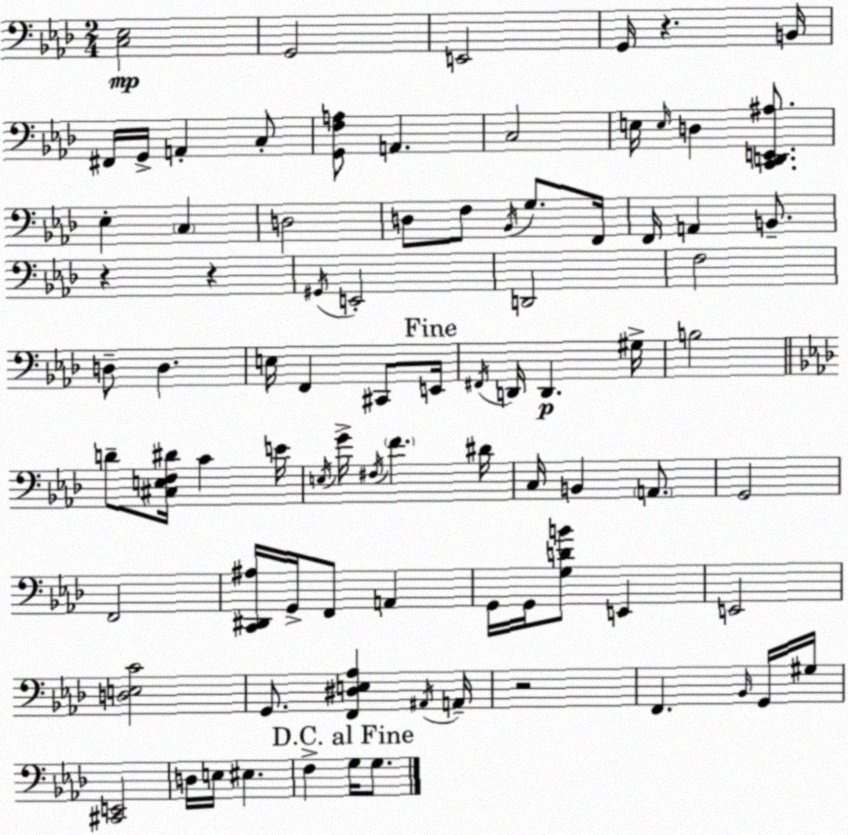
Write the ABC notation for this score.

X:1
T:
M:2/4
L:1/8
K:Fm clef=bass
!mp![C,E,]4 | G,,4 | =E,,4 | G,,/2 z3 =B,,/2 |
^F,,/2 !accent!G,,/2 .=A,,2 .C, | [G,,F,=A,] =A,,3 | C,4 | =E,/2 {=E,/2} =D,2 [C,,=D,,=E,,^A,]3/2 |
.E,2 C,2 | =D,4 | =D, F, {/B,,/2} G,3/2 F,,/2 | F,,/2 =A,,2 !tenuto!=B,,3/2 |
z2 z2 | {/^G,,/2} .=E,,4 | =D,,4 | F,4 |
!tenuto!=D, =D,3 | =E,/2 F,,2 ^C,, =E,,/2 "^Fine"| {/^F,,/2} =D,,/2 !p!=D,,3 !accent!^G,/2 | =B,4 ||
K:Fm clef=bass
!tenuto!=D [^C,=E,F,^D]/2 =C2 =E/2 | {/=E,/2} !accent!G/2 {/^F,/2} =F3 ^D/2 | C,/2 =B,,2 =A,,3/2 | G,,4 |
F,,4 | [C,,^D,,^A,]/2 !accent!G,,/2 F,, =A,,2 | G,,/2 G,,/2 [G,=D=B] =E,,2 | =E,,4 |
[=D,=E,C]4 | G,,3/2 [F,,^D,=E,A,]2 {/^A,,/2} !tenuto!=A,,/2 | z4 | F,,3 {B,,/2} G,,/2 ^G,/2 |
[^C,,=E,,]4 | =D,/2 =E,/2 ^E,3 | !accent!F,2 G,/2 G,3/2 "^D.C. al Fine"|]